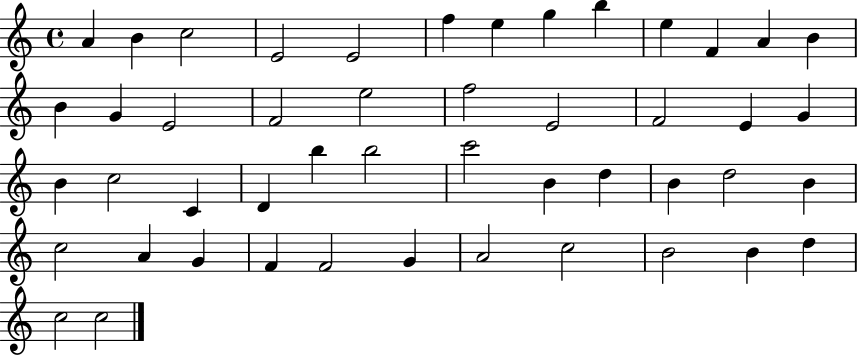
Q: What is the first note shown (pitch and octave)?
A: A4